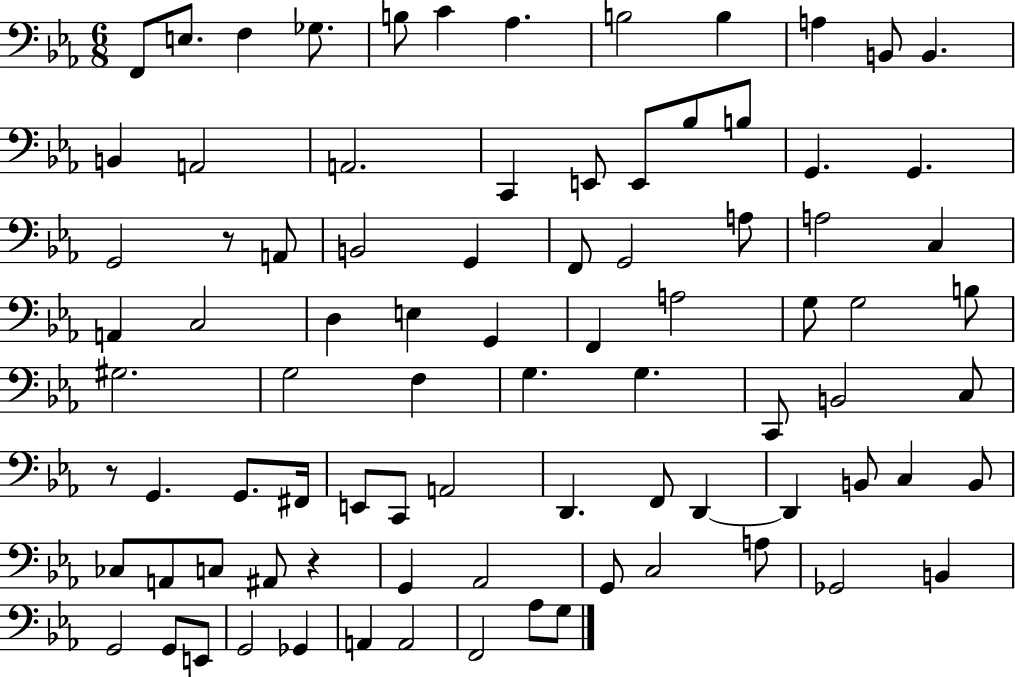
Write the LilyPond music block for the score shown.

{
  \clef bass
  \numericTimeSignature
  \time 6/8
  \key ees \major
  f,8 e8. f4 ges8. | b8 c'4 aes4. | b2 b4 | a4 b,8 b,4. | \break b,4 a,2 | a,2. | c,4 e,8 e,8 bes8 b8 | g,4. g,4. | \break g,2 r8 a,8 | b,2 g,4 | f,8 g,2 a8 | a2 c4 | \break a,4 c2 | d4 e4 g,4 | f,4 a2 | g8 g2 b8 | \break gis2. | g2 f4 | g4. g4. | c,8 b,2 c8 | \break r8 g,4. g,8. fis,16 | e,8 c,8 a,2 | d,4. f,8 d,4~ | d,4 b,8 c4 b,8 | \break ces8 a,8 c8 ais,8 r4 | g,4 aes,2 | g,8 c2 a8 | ges,2 b,4 | \break g,2 g,8 e,8 | g,2 ges,4 | a,4 a,2 | f,2 aes8 g8 | \break \bar "|."
}